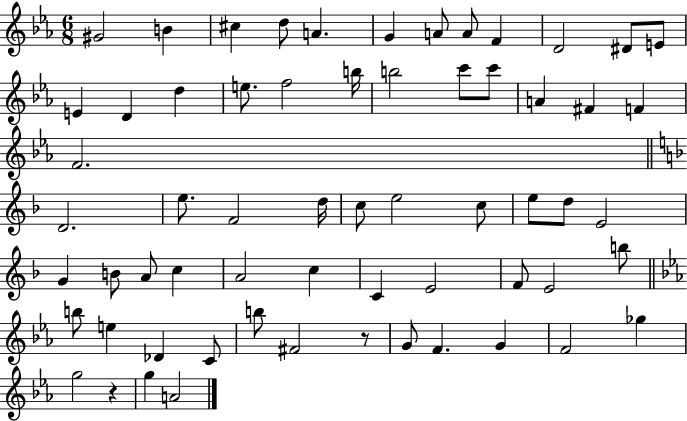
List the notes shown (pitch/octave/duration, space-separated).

G#4/h B4/q C#5/q D5/e A4/q. G4/q A4/e A4/e F4/q D4/h D#4/e E4/e E4/q D4/q D5/q E5/e. F5/h B5/s B5/h C6/e C6/e A4/q F#4/q F4/q F4/h. D4/h. E5/e. F4/h D5/s C5/e E5/h C5/e E5/e D5/e E4/h G4/q B4/e A4/e C5/q A4/h C5/q C4/q E4/h F4/e E4/h B5/e B5/e E5/q Db4/q C4/e B5/e F#4/h R/e G4/e F4/q. G4/q F4/h Gb5/q G5/h R/q G5/q A4/h